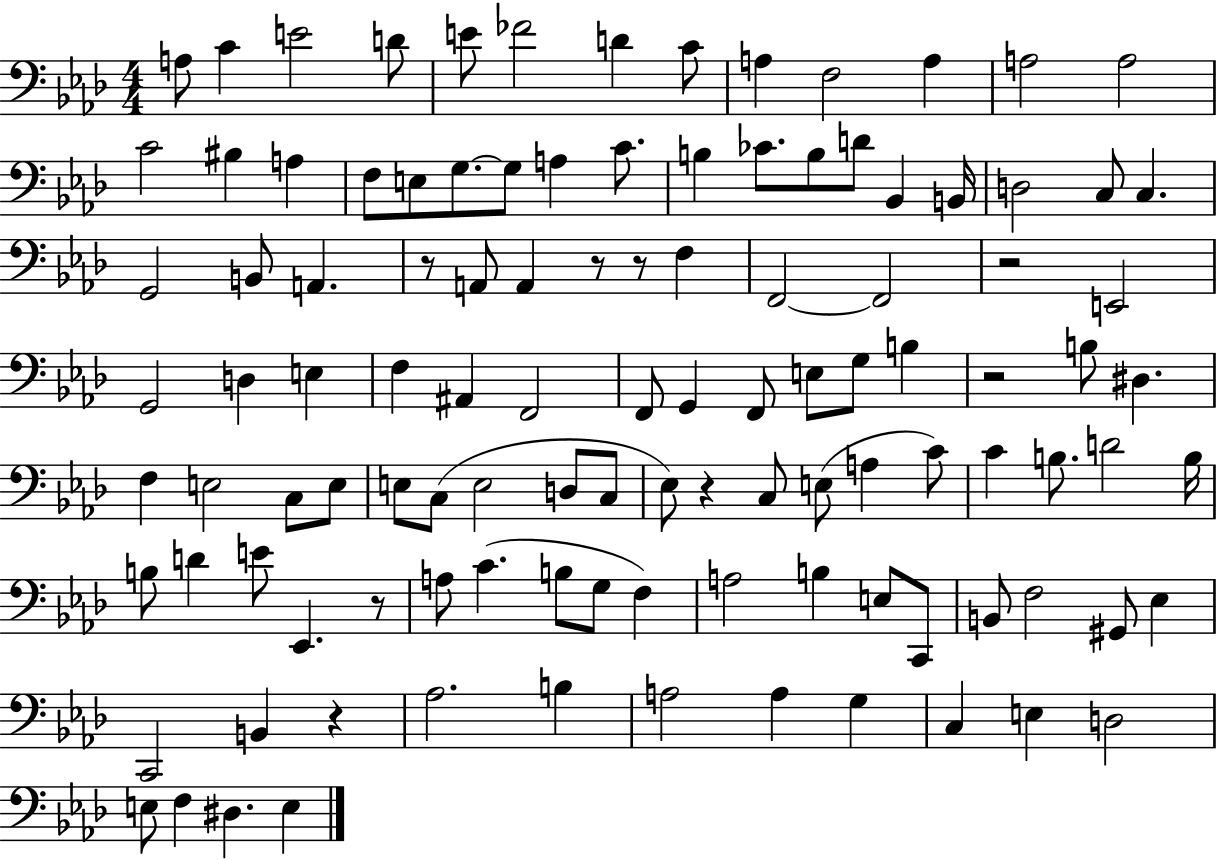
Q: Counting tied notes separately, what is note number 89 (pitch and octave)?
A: Eb3